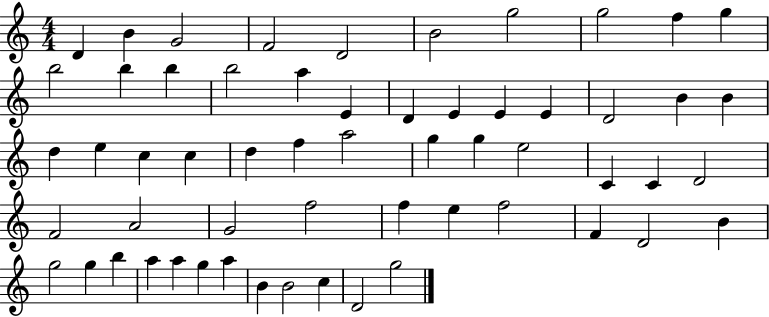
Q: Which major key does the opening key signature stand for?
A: C major